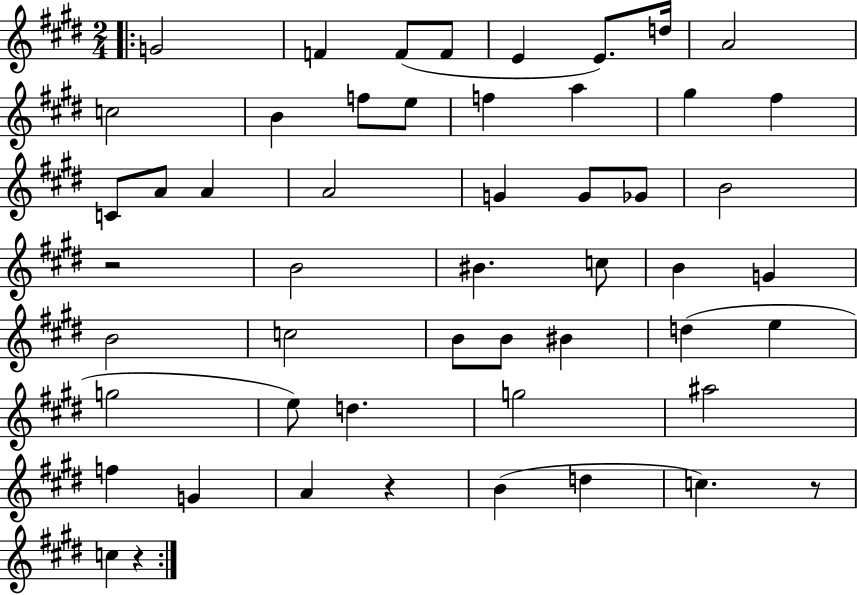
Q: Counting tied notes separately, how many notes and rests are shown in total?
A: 52